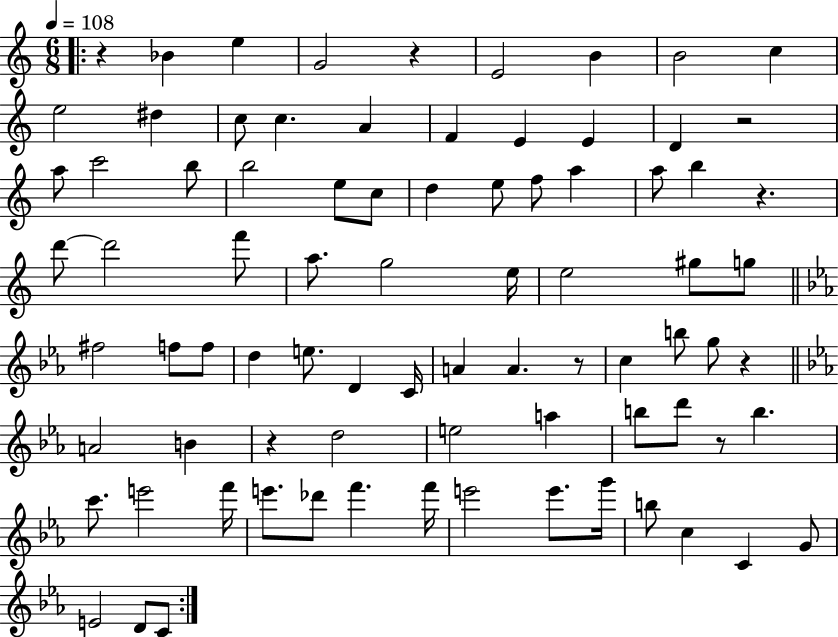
R/q Bb4/q E5/q G4/h R/q E4/h B4/q B4/h C5/q E5/h D#5/q C5/e C5/q. A4/q F4/q E4/q E4/q D4/q R/h A5/e C6/h B5/e B5/h E5/e C5/e D5/q E5/e F5/e A5/q A5/e B5/q R/q. D6/e D6/h F6/e A5/e. G5/h E5/s E5/h G#5/e G5/e F#5/h F5/e F5/e D5/q E5/e. D4/q C4/s A4/q A4/q. R/e C5/q B5/e G5/e R/q A4/h B4/q R/q D5/h E5/h A5/q B5/e D6/e R/e B5/q. C6/e. E6/h F6/s E6/e. Db6/e F6/q. F6/s E6/h E6/e. G6/s B5/e C5/q C4/q G4/e E4/h D4/e C4/e